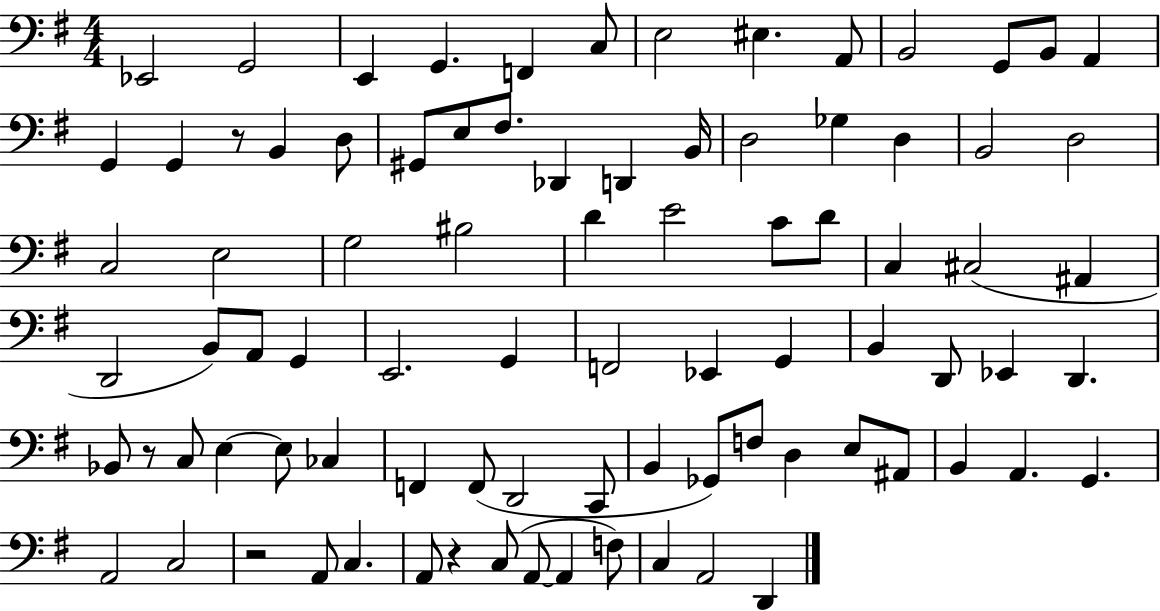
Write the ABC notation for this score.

X:1
T:
M:4/4
L:1/8
K:G clef=bass
_E,,4 G,,4 | E,,2 G,,3 =F,,2 C, | E,4 ^E,3 A,, | B,,4 G,, B,, A,,2 |
G,,2 G,,2 z B,,2 D, | ^G,, E, F,3/2 _D,,2 =D,,2 B,,/2 | D,4 _G,2 D,2 | B,,4 D,4 |
C,4 E,4 | G,4 ^B,4 | D2 E4 C D | C,2 (^C,4 ^A,,2 |
D,,4 B,,) A,, G,,2 | E,,6 G,,2 | =F,,4 _E,,2 G,,2 | B,,2 D,, _E,,2 D,,3 |
_B,, z C, E,2- E, _C,2 | =F,,2 (=F,, D,,4 C,, | B,,2 _G,,) =F, D,2 E, ^A,, | B,,2 A,,3 G,,3 |
A,,4 C,4 | z4 A,, C,3 | A,, z2 (C, A,,- A,,2 =F,) | C,2 A,,4 D,,2 |]